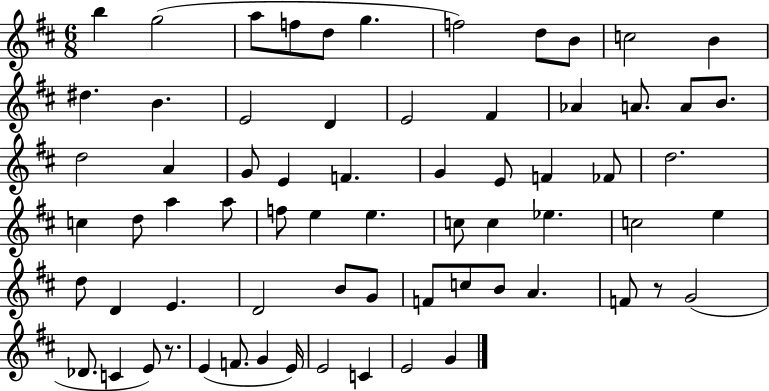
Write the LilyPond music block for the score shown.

{
  \clef treble
  \numericTimeSignature
  \time 6/8
  \key d \major
  b''4 g''2( | a''8 f''8 d''8 g''4. | f''2) d''8 b'8 | c''2 b'4 | \break dis''4. b'4. | e'2 d'4 | e'2 fis'4 | aes'4 a'8. a'8 b'8. | \break d''2 a'4 | g'8 e'4 f'4. | g'4 e'8 f'4 fes'8 | d''2. | \break c''4 d''8 a''4 a''8 | f''8 e''4 e''4. | c''8 c''4 ees''4. | c''2 e''4 | \break d''8 d'4 e'4. | d'2 b'8 g'8 | f'8 c''8 b'8 a'4. | f'8 r8 g'2( | \break des'8. c'4 e'8) r8. | e'4( f'8. g'4 e'16) | e'2 c'4 | e'2 g'4 | \break \bar "|."
}